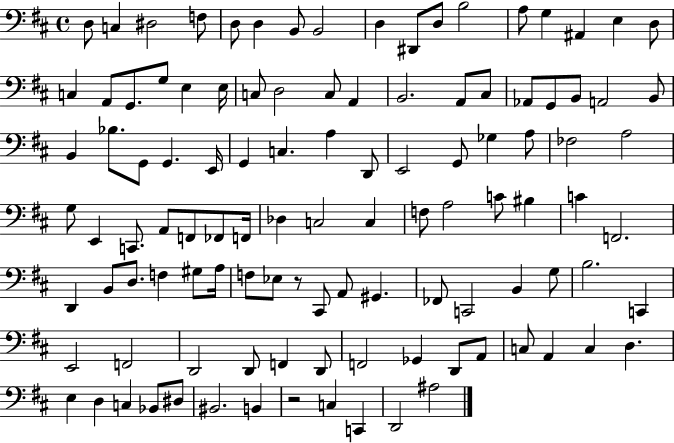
X:1
T:
M:C
L:1/8
K:D clef=bass
D, =C,2 ^D,4 =F, | D, D,2 B,, B,,4 | D,2 ^D,, =D, B,4 | A, G,2 ^A,,2 E,2 D, |
=C,2 A,, G,,3/2 G, E,2 E,/2 | =C, D,4 =C, A,,2 | B,,6 A,, C, | _A,, G,, B,, =A,,4 B,, |
B,,2 _B,3/2 G,, G,,3 E,,/2 | G,,2 =C,3 A,2 D,, | E,,4 G,, _G,2 A, | _F,4 A,4 |
G, E,,2 =C,,3/2 A,, =F,, _F,, =F,,/2 | _D,2 =C,4 =C,2 | =F, A,4 =C ^B,2 | =C2 =F,,6 |
D,,2 B,, D,3/2 =F,2 ^G, A,/2 | =F, _E, z C,, A,, ^G,,3 | _F,, =C,,4 B,,2 G, | B,6 =C,,2 |
E,,4 =F,,4 | D,,4 D,, =F,,2 D,, | =F,,4 _G,,2 D,, A,, | =C, A,,2 =C,2 D,3 |
E,2 D,2 =C,2 _B,, ^D, | ^B,,6 =B,,2 | z4 =C,2 =C,,2 | D,,4 ^A,4 |]